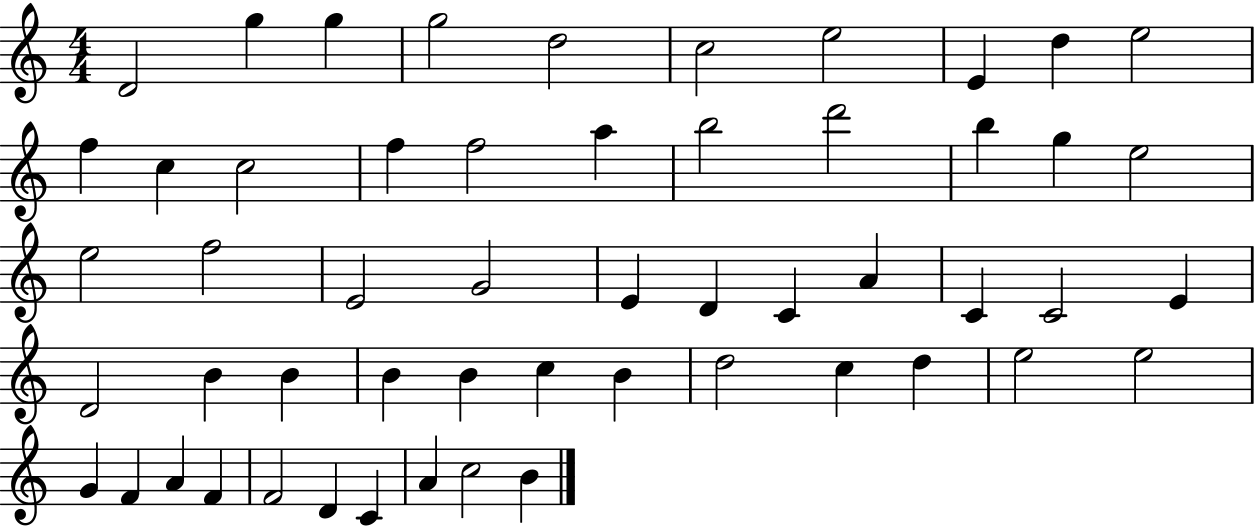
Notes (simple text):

D4/h G5/q G5/q G5/h D5/h C5/h E5/h E4/q D5/q E5/h F5/q C5/q C5/h F5/q F5/h A5/q B5/h D6/h B5/q G5/q E5/h E5/h F5/h E4/h G4/h E4/q D4/q C4/q A4/q C4/q C4/h E4/q D4/h B4/q B4/q B4/q B4/q C5/q B4/q D5/h C5/q D5/q E5/h E5/h G4/q F4/q A4/q F4/q F4/h D4/q C4/q A4/q C5/h B4/q